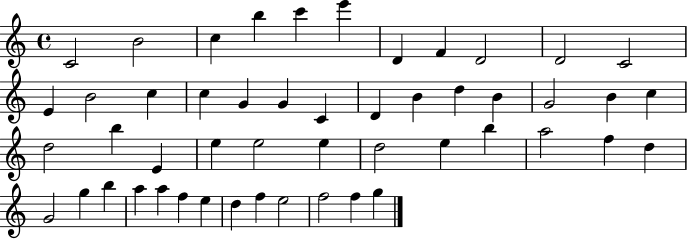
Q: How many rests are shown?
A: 0